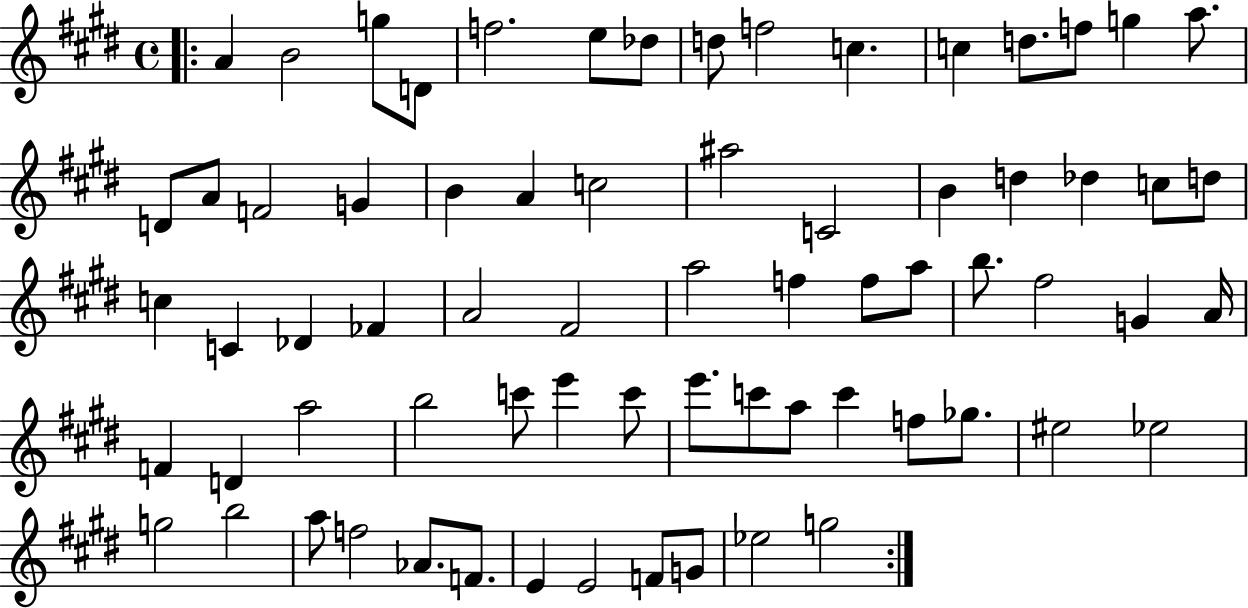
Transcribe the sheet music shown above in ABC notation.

X:1
T:
M:C
L:1/8
K:E
|: A2 B4 =g =D | =f6 e _d | =d =f4 =c3 | =c2 =d3/2 =f =g2 a3/2 |
=D A =F4 =G2 | B2 A2 =c4 | ^a4 =C4 | B2 =d2 _d2 =c =d |
=c2 =C2 _D2 _F2 | A4 F4 | a4 =f2 =f a | b3/2 f4 =G2 A/2 |
=F2 =D2 a4 | b4 =c' e'2 =c' | e'3/2 =c' a =c'2 =f _g3/2 | ^e4 _e4 |
=g4 b4 | a =f4 _A3/2 =F3/2 | E2 E4 =F =G | _e4 =g4 :|